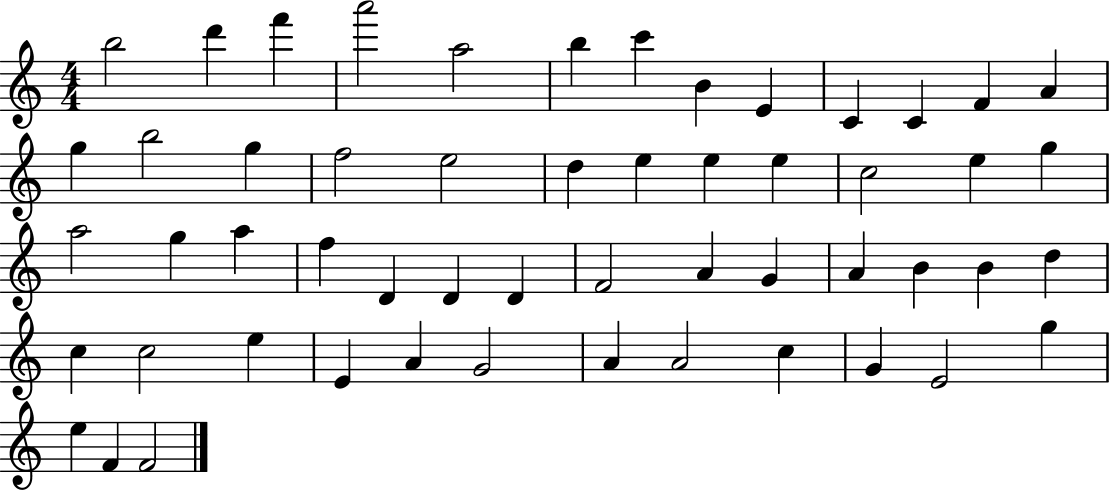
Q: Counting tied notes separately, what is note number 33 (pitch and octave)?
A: F4